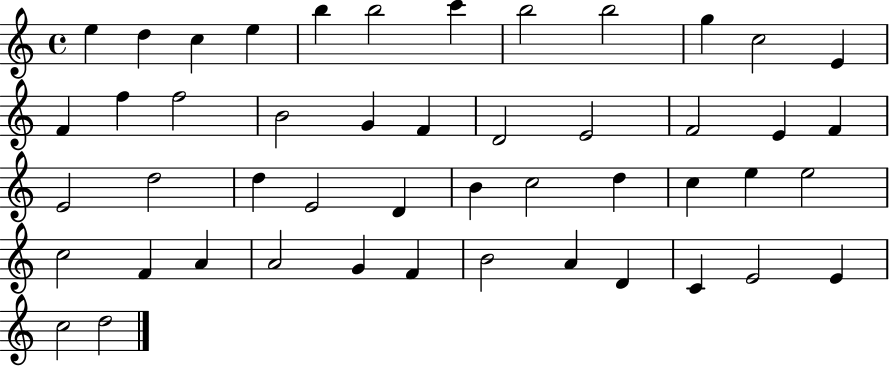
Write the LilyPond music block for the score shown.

{
  \clef treble
  \time 4/4
  \defaultTimeSignature
  \key c \major
  e''4 d''4 c''4 e''4 | b''4 b''2 c'''4 | b''2 b''2 | g''4 c''2 e'4 | \break f'4 f''4 f''2 | b'2 g'4 f'4 | d'2 e'2 | f'2 e'4 f'4 | \break e'2 d''2 | d''4 e'2 d'4 | b'4 c''2 d''4 | c''4 e''4 e''2 | \break c''2 f'4 a'4 | a'2 g'4 f'4 | b'2 a'4 d'4 | c'4 e'2 e'4 | \break c''2 d''2 | \bar "|."
}